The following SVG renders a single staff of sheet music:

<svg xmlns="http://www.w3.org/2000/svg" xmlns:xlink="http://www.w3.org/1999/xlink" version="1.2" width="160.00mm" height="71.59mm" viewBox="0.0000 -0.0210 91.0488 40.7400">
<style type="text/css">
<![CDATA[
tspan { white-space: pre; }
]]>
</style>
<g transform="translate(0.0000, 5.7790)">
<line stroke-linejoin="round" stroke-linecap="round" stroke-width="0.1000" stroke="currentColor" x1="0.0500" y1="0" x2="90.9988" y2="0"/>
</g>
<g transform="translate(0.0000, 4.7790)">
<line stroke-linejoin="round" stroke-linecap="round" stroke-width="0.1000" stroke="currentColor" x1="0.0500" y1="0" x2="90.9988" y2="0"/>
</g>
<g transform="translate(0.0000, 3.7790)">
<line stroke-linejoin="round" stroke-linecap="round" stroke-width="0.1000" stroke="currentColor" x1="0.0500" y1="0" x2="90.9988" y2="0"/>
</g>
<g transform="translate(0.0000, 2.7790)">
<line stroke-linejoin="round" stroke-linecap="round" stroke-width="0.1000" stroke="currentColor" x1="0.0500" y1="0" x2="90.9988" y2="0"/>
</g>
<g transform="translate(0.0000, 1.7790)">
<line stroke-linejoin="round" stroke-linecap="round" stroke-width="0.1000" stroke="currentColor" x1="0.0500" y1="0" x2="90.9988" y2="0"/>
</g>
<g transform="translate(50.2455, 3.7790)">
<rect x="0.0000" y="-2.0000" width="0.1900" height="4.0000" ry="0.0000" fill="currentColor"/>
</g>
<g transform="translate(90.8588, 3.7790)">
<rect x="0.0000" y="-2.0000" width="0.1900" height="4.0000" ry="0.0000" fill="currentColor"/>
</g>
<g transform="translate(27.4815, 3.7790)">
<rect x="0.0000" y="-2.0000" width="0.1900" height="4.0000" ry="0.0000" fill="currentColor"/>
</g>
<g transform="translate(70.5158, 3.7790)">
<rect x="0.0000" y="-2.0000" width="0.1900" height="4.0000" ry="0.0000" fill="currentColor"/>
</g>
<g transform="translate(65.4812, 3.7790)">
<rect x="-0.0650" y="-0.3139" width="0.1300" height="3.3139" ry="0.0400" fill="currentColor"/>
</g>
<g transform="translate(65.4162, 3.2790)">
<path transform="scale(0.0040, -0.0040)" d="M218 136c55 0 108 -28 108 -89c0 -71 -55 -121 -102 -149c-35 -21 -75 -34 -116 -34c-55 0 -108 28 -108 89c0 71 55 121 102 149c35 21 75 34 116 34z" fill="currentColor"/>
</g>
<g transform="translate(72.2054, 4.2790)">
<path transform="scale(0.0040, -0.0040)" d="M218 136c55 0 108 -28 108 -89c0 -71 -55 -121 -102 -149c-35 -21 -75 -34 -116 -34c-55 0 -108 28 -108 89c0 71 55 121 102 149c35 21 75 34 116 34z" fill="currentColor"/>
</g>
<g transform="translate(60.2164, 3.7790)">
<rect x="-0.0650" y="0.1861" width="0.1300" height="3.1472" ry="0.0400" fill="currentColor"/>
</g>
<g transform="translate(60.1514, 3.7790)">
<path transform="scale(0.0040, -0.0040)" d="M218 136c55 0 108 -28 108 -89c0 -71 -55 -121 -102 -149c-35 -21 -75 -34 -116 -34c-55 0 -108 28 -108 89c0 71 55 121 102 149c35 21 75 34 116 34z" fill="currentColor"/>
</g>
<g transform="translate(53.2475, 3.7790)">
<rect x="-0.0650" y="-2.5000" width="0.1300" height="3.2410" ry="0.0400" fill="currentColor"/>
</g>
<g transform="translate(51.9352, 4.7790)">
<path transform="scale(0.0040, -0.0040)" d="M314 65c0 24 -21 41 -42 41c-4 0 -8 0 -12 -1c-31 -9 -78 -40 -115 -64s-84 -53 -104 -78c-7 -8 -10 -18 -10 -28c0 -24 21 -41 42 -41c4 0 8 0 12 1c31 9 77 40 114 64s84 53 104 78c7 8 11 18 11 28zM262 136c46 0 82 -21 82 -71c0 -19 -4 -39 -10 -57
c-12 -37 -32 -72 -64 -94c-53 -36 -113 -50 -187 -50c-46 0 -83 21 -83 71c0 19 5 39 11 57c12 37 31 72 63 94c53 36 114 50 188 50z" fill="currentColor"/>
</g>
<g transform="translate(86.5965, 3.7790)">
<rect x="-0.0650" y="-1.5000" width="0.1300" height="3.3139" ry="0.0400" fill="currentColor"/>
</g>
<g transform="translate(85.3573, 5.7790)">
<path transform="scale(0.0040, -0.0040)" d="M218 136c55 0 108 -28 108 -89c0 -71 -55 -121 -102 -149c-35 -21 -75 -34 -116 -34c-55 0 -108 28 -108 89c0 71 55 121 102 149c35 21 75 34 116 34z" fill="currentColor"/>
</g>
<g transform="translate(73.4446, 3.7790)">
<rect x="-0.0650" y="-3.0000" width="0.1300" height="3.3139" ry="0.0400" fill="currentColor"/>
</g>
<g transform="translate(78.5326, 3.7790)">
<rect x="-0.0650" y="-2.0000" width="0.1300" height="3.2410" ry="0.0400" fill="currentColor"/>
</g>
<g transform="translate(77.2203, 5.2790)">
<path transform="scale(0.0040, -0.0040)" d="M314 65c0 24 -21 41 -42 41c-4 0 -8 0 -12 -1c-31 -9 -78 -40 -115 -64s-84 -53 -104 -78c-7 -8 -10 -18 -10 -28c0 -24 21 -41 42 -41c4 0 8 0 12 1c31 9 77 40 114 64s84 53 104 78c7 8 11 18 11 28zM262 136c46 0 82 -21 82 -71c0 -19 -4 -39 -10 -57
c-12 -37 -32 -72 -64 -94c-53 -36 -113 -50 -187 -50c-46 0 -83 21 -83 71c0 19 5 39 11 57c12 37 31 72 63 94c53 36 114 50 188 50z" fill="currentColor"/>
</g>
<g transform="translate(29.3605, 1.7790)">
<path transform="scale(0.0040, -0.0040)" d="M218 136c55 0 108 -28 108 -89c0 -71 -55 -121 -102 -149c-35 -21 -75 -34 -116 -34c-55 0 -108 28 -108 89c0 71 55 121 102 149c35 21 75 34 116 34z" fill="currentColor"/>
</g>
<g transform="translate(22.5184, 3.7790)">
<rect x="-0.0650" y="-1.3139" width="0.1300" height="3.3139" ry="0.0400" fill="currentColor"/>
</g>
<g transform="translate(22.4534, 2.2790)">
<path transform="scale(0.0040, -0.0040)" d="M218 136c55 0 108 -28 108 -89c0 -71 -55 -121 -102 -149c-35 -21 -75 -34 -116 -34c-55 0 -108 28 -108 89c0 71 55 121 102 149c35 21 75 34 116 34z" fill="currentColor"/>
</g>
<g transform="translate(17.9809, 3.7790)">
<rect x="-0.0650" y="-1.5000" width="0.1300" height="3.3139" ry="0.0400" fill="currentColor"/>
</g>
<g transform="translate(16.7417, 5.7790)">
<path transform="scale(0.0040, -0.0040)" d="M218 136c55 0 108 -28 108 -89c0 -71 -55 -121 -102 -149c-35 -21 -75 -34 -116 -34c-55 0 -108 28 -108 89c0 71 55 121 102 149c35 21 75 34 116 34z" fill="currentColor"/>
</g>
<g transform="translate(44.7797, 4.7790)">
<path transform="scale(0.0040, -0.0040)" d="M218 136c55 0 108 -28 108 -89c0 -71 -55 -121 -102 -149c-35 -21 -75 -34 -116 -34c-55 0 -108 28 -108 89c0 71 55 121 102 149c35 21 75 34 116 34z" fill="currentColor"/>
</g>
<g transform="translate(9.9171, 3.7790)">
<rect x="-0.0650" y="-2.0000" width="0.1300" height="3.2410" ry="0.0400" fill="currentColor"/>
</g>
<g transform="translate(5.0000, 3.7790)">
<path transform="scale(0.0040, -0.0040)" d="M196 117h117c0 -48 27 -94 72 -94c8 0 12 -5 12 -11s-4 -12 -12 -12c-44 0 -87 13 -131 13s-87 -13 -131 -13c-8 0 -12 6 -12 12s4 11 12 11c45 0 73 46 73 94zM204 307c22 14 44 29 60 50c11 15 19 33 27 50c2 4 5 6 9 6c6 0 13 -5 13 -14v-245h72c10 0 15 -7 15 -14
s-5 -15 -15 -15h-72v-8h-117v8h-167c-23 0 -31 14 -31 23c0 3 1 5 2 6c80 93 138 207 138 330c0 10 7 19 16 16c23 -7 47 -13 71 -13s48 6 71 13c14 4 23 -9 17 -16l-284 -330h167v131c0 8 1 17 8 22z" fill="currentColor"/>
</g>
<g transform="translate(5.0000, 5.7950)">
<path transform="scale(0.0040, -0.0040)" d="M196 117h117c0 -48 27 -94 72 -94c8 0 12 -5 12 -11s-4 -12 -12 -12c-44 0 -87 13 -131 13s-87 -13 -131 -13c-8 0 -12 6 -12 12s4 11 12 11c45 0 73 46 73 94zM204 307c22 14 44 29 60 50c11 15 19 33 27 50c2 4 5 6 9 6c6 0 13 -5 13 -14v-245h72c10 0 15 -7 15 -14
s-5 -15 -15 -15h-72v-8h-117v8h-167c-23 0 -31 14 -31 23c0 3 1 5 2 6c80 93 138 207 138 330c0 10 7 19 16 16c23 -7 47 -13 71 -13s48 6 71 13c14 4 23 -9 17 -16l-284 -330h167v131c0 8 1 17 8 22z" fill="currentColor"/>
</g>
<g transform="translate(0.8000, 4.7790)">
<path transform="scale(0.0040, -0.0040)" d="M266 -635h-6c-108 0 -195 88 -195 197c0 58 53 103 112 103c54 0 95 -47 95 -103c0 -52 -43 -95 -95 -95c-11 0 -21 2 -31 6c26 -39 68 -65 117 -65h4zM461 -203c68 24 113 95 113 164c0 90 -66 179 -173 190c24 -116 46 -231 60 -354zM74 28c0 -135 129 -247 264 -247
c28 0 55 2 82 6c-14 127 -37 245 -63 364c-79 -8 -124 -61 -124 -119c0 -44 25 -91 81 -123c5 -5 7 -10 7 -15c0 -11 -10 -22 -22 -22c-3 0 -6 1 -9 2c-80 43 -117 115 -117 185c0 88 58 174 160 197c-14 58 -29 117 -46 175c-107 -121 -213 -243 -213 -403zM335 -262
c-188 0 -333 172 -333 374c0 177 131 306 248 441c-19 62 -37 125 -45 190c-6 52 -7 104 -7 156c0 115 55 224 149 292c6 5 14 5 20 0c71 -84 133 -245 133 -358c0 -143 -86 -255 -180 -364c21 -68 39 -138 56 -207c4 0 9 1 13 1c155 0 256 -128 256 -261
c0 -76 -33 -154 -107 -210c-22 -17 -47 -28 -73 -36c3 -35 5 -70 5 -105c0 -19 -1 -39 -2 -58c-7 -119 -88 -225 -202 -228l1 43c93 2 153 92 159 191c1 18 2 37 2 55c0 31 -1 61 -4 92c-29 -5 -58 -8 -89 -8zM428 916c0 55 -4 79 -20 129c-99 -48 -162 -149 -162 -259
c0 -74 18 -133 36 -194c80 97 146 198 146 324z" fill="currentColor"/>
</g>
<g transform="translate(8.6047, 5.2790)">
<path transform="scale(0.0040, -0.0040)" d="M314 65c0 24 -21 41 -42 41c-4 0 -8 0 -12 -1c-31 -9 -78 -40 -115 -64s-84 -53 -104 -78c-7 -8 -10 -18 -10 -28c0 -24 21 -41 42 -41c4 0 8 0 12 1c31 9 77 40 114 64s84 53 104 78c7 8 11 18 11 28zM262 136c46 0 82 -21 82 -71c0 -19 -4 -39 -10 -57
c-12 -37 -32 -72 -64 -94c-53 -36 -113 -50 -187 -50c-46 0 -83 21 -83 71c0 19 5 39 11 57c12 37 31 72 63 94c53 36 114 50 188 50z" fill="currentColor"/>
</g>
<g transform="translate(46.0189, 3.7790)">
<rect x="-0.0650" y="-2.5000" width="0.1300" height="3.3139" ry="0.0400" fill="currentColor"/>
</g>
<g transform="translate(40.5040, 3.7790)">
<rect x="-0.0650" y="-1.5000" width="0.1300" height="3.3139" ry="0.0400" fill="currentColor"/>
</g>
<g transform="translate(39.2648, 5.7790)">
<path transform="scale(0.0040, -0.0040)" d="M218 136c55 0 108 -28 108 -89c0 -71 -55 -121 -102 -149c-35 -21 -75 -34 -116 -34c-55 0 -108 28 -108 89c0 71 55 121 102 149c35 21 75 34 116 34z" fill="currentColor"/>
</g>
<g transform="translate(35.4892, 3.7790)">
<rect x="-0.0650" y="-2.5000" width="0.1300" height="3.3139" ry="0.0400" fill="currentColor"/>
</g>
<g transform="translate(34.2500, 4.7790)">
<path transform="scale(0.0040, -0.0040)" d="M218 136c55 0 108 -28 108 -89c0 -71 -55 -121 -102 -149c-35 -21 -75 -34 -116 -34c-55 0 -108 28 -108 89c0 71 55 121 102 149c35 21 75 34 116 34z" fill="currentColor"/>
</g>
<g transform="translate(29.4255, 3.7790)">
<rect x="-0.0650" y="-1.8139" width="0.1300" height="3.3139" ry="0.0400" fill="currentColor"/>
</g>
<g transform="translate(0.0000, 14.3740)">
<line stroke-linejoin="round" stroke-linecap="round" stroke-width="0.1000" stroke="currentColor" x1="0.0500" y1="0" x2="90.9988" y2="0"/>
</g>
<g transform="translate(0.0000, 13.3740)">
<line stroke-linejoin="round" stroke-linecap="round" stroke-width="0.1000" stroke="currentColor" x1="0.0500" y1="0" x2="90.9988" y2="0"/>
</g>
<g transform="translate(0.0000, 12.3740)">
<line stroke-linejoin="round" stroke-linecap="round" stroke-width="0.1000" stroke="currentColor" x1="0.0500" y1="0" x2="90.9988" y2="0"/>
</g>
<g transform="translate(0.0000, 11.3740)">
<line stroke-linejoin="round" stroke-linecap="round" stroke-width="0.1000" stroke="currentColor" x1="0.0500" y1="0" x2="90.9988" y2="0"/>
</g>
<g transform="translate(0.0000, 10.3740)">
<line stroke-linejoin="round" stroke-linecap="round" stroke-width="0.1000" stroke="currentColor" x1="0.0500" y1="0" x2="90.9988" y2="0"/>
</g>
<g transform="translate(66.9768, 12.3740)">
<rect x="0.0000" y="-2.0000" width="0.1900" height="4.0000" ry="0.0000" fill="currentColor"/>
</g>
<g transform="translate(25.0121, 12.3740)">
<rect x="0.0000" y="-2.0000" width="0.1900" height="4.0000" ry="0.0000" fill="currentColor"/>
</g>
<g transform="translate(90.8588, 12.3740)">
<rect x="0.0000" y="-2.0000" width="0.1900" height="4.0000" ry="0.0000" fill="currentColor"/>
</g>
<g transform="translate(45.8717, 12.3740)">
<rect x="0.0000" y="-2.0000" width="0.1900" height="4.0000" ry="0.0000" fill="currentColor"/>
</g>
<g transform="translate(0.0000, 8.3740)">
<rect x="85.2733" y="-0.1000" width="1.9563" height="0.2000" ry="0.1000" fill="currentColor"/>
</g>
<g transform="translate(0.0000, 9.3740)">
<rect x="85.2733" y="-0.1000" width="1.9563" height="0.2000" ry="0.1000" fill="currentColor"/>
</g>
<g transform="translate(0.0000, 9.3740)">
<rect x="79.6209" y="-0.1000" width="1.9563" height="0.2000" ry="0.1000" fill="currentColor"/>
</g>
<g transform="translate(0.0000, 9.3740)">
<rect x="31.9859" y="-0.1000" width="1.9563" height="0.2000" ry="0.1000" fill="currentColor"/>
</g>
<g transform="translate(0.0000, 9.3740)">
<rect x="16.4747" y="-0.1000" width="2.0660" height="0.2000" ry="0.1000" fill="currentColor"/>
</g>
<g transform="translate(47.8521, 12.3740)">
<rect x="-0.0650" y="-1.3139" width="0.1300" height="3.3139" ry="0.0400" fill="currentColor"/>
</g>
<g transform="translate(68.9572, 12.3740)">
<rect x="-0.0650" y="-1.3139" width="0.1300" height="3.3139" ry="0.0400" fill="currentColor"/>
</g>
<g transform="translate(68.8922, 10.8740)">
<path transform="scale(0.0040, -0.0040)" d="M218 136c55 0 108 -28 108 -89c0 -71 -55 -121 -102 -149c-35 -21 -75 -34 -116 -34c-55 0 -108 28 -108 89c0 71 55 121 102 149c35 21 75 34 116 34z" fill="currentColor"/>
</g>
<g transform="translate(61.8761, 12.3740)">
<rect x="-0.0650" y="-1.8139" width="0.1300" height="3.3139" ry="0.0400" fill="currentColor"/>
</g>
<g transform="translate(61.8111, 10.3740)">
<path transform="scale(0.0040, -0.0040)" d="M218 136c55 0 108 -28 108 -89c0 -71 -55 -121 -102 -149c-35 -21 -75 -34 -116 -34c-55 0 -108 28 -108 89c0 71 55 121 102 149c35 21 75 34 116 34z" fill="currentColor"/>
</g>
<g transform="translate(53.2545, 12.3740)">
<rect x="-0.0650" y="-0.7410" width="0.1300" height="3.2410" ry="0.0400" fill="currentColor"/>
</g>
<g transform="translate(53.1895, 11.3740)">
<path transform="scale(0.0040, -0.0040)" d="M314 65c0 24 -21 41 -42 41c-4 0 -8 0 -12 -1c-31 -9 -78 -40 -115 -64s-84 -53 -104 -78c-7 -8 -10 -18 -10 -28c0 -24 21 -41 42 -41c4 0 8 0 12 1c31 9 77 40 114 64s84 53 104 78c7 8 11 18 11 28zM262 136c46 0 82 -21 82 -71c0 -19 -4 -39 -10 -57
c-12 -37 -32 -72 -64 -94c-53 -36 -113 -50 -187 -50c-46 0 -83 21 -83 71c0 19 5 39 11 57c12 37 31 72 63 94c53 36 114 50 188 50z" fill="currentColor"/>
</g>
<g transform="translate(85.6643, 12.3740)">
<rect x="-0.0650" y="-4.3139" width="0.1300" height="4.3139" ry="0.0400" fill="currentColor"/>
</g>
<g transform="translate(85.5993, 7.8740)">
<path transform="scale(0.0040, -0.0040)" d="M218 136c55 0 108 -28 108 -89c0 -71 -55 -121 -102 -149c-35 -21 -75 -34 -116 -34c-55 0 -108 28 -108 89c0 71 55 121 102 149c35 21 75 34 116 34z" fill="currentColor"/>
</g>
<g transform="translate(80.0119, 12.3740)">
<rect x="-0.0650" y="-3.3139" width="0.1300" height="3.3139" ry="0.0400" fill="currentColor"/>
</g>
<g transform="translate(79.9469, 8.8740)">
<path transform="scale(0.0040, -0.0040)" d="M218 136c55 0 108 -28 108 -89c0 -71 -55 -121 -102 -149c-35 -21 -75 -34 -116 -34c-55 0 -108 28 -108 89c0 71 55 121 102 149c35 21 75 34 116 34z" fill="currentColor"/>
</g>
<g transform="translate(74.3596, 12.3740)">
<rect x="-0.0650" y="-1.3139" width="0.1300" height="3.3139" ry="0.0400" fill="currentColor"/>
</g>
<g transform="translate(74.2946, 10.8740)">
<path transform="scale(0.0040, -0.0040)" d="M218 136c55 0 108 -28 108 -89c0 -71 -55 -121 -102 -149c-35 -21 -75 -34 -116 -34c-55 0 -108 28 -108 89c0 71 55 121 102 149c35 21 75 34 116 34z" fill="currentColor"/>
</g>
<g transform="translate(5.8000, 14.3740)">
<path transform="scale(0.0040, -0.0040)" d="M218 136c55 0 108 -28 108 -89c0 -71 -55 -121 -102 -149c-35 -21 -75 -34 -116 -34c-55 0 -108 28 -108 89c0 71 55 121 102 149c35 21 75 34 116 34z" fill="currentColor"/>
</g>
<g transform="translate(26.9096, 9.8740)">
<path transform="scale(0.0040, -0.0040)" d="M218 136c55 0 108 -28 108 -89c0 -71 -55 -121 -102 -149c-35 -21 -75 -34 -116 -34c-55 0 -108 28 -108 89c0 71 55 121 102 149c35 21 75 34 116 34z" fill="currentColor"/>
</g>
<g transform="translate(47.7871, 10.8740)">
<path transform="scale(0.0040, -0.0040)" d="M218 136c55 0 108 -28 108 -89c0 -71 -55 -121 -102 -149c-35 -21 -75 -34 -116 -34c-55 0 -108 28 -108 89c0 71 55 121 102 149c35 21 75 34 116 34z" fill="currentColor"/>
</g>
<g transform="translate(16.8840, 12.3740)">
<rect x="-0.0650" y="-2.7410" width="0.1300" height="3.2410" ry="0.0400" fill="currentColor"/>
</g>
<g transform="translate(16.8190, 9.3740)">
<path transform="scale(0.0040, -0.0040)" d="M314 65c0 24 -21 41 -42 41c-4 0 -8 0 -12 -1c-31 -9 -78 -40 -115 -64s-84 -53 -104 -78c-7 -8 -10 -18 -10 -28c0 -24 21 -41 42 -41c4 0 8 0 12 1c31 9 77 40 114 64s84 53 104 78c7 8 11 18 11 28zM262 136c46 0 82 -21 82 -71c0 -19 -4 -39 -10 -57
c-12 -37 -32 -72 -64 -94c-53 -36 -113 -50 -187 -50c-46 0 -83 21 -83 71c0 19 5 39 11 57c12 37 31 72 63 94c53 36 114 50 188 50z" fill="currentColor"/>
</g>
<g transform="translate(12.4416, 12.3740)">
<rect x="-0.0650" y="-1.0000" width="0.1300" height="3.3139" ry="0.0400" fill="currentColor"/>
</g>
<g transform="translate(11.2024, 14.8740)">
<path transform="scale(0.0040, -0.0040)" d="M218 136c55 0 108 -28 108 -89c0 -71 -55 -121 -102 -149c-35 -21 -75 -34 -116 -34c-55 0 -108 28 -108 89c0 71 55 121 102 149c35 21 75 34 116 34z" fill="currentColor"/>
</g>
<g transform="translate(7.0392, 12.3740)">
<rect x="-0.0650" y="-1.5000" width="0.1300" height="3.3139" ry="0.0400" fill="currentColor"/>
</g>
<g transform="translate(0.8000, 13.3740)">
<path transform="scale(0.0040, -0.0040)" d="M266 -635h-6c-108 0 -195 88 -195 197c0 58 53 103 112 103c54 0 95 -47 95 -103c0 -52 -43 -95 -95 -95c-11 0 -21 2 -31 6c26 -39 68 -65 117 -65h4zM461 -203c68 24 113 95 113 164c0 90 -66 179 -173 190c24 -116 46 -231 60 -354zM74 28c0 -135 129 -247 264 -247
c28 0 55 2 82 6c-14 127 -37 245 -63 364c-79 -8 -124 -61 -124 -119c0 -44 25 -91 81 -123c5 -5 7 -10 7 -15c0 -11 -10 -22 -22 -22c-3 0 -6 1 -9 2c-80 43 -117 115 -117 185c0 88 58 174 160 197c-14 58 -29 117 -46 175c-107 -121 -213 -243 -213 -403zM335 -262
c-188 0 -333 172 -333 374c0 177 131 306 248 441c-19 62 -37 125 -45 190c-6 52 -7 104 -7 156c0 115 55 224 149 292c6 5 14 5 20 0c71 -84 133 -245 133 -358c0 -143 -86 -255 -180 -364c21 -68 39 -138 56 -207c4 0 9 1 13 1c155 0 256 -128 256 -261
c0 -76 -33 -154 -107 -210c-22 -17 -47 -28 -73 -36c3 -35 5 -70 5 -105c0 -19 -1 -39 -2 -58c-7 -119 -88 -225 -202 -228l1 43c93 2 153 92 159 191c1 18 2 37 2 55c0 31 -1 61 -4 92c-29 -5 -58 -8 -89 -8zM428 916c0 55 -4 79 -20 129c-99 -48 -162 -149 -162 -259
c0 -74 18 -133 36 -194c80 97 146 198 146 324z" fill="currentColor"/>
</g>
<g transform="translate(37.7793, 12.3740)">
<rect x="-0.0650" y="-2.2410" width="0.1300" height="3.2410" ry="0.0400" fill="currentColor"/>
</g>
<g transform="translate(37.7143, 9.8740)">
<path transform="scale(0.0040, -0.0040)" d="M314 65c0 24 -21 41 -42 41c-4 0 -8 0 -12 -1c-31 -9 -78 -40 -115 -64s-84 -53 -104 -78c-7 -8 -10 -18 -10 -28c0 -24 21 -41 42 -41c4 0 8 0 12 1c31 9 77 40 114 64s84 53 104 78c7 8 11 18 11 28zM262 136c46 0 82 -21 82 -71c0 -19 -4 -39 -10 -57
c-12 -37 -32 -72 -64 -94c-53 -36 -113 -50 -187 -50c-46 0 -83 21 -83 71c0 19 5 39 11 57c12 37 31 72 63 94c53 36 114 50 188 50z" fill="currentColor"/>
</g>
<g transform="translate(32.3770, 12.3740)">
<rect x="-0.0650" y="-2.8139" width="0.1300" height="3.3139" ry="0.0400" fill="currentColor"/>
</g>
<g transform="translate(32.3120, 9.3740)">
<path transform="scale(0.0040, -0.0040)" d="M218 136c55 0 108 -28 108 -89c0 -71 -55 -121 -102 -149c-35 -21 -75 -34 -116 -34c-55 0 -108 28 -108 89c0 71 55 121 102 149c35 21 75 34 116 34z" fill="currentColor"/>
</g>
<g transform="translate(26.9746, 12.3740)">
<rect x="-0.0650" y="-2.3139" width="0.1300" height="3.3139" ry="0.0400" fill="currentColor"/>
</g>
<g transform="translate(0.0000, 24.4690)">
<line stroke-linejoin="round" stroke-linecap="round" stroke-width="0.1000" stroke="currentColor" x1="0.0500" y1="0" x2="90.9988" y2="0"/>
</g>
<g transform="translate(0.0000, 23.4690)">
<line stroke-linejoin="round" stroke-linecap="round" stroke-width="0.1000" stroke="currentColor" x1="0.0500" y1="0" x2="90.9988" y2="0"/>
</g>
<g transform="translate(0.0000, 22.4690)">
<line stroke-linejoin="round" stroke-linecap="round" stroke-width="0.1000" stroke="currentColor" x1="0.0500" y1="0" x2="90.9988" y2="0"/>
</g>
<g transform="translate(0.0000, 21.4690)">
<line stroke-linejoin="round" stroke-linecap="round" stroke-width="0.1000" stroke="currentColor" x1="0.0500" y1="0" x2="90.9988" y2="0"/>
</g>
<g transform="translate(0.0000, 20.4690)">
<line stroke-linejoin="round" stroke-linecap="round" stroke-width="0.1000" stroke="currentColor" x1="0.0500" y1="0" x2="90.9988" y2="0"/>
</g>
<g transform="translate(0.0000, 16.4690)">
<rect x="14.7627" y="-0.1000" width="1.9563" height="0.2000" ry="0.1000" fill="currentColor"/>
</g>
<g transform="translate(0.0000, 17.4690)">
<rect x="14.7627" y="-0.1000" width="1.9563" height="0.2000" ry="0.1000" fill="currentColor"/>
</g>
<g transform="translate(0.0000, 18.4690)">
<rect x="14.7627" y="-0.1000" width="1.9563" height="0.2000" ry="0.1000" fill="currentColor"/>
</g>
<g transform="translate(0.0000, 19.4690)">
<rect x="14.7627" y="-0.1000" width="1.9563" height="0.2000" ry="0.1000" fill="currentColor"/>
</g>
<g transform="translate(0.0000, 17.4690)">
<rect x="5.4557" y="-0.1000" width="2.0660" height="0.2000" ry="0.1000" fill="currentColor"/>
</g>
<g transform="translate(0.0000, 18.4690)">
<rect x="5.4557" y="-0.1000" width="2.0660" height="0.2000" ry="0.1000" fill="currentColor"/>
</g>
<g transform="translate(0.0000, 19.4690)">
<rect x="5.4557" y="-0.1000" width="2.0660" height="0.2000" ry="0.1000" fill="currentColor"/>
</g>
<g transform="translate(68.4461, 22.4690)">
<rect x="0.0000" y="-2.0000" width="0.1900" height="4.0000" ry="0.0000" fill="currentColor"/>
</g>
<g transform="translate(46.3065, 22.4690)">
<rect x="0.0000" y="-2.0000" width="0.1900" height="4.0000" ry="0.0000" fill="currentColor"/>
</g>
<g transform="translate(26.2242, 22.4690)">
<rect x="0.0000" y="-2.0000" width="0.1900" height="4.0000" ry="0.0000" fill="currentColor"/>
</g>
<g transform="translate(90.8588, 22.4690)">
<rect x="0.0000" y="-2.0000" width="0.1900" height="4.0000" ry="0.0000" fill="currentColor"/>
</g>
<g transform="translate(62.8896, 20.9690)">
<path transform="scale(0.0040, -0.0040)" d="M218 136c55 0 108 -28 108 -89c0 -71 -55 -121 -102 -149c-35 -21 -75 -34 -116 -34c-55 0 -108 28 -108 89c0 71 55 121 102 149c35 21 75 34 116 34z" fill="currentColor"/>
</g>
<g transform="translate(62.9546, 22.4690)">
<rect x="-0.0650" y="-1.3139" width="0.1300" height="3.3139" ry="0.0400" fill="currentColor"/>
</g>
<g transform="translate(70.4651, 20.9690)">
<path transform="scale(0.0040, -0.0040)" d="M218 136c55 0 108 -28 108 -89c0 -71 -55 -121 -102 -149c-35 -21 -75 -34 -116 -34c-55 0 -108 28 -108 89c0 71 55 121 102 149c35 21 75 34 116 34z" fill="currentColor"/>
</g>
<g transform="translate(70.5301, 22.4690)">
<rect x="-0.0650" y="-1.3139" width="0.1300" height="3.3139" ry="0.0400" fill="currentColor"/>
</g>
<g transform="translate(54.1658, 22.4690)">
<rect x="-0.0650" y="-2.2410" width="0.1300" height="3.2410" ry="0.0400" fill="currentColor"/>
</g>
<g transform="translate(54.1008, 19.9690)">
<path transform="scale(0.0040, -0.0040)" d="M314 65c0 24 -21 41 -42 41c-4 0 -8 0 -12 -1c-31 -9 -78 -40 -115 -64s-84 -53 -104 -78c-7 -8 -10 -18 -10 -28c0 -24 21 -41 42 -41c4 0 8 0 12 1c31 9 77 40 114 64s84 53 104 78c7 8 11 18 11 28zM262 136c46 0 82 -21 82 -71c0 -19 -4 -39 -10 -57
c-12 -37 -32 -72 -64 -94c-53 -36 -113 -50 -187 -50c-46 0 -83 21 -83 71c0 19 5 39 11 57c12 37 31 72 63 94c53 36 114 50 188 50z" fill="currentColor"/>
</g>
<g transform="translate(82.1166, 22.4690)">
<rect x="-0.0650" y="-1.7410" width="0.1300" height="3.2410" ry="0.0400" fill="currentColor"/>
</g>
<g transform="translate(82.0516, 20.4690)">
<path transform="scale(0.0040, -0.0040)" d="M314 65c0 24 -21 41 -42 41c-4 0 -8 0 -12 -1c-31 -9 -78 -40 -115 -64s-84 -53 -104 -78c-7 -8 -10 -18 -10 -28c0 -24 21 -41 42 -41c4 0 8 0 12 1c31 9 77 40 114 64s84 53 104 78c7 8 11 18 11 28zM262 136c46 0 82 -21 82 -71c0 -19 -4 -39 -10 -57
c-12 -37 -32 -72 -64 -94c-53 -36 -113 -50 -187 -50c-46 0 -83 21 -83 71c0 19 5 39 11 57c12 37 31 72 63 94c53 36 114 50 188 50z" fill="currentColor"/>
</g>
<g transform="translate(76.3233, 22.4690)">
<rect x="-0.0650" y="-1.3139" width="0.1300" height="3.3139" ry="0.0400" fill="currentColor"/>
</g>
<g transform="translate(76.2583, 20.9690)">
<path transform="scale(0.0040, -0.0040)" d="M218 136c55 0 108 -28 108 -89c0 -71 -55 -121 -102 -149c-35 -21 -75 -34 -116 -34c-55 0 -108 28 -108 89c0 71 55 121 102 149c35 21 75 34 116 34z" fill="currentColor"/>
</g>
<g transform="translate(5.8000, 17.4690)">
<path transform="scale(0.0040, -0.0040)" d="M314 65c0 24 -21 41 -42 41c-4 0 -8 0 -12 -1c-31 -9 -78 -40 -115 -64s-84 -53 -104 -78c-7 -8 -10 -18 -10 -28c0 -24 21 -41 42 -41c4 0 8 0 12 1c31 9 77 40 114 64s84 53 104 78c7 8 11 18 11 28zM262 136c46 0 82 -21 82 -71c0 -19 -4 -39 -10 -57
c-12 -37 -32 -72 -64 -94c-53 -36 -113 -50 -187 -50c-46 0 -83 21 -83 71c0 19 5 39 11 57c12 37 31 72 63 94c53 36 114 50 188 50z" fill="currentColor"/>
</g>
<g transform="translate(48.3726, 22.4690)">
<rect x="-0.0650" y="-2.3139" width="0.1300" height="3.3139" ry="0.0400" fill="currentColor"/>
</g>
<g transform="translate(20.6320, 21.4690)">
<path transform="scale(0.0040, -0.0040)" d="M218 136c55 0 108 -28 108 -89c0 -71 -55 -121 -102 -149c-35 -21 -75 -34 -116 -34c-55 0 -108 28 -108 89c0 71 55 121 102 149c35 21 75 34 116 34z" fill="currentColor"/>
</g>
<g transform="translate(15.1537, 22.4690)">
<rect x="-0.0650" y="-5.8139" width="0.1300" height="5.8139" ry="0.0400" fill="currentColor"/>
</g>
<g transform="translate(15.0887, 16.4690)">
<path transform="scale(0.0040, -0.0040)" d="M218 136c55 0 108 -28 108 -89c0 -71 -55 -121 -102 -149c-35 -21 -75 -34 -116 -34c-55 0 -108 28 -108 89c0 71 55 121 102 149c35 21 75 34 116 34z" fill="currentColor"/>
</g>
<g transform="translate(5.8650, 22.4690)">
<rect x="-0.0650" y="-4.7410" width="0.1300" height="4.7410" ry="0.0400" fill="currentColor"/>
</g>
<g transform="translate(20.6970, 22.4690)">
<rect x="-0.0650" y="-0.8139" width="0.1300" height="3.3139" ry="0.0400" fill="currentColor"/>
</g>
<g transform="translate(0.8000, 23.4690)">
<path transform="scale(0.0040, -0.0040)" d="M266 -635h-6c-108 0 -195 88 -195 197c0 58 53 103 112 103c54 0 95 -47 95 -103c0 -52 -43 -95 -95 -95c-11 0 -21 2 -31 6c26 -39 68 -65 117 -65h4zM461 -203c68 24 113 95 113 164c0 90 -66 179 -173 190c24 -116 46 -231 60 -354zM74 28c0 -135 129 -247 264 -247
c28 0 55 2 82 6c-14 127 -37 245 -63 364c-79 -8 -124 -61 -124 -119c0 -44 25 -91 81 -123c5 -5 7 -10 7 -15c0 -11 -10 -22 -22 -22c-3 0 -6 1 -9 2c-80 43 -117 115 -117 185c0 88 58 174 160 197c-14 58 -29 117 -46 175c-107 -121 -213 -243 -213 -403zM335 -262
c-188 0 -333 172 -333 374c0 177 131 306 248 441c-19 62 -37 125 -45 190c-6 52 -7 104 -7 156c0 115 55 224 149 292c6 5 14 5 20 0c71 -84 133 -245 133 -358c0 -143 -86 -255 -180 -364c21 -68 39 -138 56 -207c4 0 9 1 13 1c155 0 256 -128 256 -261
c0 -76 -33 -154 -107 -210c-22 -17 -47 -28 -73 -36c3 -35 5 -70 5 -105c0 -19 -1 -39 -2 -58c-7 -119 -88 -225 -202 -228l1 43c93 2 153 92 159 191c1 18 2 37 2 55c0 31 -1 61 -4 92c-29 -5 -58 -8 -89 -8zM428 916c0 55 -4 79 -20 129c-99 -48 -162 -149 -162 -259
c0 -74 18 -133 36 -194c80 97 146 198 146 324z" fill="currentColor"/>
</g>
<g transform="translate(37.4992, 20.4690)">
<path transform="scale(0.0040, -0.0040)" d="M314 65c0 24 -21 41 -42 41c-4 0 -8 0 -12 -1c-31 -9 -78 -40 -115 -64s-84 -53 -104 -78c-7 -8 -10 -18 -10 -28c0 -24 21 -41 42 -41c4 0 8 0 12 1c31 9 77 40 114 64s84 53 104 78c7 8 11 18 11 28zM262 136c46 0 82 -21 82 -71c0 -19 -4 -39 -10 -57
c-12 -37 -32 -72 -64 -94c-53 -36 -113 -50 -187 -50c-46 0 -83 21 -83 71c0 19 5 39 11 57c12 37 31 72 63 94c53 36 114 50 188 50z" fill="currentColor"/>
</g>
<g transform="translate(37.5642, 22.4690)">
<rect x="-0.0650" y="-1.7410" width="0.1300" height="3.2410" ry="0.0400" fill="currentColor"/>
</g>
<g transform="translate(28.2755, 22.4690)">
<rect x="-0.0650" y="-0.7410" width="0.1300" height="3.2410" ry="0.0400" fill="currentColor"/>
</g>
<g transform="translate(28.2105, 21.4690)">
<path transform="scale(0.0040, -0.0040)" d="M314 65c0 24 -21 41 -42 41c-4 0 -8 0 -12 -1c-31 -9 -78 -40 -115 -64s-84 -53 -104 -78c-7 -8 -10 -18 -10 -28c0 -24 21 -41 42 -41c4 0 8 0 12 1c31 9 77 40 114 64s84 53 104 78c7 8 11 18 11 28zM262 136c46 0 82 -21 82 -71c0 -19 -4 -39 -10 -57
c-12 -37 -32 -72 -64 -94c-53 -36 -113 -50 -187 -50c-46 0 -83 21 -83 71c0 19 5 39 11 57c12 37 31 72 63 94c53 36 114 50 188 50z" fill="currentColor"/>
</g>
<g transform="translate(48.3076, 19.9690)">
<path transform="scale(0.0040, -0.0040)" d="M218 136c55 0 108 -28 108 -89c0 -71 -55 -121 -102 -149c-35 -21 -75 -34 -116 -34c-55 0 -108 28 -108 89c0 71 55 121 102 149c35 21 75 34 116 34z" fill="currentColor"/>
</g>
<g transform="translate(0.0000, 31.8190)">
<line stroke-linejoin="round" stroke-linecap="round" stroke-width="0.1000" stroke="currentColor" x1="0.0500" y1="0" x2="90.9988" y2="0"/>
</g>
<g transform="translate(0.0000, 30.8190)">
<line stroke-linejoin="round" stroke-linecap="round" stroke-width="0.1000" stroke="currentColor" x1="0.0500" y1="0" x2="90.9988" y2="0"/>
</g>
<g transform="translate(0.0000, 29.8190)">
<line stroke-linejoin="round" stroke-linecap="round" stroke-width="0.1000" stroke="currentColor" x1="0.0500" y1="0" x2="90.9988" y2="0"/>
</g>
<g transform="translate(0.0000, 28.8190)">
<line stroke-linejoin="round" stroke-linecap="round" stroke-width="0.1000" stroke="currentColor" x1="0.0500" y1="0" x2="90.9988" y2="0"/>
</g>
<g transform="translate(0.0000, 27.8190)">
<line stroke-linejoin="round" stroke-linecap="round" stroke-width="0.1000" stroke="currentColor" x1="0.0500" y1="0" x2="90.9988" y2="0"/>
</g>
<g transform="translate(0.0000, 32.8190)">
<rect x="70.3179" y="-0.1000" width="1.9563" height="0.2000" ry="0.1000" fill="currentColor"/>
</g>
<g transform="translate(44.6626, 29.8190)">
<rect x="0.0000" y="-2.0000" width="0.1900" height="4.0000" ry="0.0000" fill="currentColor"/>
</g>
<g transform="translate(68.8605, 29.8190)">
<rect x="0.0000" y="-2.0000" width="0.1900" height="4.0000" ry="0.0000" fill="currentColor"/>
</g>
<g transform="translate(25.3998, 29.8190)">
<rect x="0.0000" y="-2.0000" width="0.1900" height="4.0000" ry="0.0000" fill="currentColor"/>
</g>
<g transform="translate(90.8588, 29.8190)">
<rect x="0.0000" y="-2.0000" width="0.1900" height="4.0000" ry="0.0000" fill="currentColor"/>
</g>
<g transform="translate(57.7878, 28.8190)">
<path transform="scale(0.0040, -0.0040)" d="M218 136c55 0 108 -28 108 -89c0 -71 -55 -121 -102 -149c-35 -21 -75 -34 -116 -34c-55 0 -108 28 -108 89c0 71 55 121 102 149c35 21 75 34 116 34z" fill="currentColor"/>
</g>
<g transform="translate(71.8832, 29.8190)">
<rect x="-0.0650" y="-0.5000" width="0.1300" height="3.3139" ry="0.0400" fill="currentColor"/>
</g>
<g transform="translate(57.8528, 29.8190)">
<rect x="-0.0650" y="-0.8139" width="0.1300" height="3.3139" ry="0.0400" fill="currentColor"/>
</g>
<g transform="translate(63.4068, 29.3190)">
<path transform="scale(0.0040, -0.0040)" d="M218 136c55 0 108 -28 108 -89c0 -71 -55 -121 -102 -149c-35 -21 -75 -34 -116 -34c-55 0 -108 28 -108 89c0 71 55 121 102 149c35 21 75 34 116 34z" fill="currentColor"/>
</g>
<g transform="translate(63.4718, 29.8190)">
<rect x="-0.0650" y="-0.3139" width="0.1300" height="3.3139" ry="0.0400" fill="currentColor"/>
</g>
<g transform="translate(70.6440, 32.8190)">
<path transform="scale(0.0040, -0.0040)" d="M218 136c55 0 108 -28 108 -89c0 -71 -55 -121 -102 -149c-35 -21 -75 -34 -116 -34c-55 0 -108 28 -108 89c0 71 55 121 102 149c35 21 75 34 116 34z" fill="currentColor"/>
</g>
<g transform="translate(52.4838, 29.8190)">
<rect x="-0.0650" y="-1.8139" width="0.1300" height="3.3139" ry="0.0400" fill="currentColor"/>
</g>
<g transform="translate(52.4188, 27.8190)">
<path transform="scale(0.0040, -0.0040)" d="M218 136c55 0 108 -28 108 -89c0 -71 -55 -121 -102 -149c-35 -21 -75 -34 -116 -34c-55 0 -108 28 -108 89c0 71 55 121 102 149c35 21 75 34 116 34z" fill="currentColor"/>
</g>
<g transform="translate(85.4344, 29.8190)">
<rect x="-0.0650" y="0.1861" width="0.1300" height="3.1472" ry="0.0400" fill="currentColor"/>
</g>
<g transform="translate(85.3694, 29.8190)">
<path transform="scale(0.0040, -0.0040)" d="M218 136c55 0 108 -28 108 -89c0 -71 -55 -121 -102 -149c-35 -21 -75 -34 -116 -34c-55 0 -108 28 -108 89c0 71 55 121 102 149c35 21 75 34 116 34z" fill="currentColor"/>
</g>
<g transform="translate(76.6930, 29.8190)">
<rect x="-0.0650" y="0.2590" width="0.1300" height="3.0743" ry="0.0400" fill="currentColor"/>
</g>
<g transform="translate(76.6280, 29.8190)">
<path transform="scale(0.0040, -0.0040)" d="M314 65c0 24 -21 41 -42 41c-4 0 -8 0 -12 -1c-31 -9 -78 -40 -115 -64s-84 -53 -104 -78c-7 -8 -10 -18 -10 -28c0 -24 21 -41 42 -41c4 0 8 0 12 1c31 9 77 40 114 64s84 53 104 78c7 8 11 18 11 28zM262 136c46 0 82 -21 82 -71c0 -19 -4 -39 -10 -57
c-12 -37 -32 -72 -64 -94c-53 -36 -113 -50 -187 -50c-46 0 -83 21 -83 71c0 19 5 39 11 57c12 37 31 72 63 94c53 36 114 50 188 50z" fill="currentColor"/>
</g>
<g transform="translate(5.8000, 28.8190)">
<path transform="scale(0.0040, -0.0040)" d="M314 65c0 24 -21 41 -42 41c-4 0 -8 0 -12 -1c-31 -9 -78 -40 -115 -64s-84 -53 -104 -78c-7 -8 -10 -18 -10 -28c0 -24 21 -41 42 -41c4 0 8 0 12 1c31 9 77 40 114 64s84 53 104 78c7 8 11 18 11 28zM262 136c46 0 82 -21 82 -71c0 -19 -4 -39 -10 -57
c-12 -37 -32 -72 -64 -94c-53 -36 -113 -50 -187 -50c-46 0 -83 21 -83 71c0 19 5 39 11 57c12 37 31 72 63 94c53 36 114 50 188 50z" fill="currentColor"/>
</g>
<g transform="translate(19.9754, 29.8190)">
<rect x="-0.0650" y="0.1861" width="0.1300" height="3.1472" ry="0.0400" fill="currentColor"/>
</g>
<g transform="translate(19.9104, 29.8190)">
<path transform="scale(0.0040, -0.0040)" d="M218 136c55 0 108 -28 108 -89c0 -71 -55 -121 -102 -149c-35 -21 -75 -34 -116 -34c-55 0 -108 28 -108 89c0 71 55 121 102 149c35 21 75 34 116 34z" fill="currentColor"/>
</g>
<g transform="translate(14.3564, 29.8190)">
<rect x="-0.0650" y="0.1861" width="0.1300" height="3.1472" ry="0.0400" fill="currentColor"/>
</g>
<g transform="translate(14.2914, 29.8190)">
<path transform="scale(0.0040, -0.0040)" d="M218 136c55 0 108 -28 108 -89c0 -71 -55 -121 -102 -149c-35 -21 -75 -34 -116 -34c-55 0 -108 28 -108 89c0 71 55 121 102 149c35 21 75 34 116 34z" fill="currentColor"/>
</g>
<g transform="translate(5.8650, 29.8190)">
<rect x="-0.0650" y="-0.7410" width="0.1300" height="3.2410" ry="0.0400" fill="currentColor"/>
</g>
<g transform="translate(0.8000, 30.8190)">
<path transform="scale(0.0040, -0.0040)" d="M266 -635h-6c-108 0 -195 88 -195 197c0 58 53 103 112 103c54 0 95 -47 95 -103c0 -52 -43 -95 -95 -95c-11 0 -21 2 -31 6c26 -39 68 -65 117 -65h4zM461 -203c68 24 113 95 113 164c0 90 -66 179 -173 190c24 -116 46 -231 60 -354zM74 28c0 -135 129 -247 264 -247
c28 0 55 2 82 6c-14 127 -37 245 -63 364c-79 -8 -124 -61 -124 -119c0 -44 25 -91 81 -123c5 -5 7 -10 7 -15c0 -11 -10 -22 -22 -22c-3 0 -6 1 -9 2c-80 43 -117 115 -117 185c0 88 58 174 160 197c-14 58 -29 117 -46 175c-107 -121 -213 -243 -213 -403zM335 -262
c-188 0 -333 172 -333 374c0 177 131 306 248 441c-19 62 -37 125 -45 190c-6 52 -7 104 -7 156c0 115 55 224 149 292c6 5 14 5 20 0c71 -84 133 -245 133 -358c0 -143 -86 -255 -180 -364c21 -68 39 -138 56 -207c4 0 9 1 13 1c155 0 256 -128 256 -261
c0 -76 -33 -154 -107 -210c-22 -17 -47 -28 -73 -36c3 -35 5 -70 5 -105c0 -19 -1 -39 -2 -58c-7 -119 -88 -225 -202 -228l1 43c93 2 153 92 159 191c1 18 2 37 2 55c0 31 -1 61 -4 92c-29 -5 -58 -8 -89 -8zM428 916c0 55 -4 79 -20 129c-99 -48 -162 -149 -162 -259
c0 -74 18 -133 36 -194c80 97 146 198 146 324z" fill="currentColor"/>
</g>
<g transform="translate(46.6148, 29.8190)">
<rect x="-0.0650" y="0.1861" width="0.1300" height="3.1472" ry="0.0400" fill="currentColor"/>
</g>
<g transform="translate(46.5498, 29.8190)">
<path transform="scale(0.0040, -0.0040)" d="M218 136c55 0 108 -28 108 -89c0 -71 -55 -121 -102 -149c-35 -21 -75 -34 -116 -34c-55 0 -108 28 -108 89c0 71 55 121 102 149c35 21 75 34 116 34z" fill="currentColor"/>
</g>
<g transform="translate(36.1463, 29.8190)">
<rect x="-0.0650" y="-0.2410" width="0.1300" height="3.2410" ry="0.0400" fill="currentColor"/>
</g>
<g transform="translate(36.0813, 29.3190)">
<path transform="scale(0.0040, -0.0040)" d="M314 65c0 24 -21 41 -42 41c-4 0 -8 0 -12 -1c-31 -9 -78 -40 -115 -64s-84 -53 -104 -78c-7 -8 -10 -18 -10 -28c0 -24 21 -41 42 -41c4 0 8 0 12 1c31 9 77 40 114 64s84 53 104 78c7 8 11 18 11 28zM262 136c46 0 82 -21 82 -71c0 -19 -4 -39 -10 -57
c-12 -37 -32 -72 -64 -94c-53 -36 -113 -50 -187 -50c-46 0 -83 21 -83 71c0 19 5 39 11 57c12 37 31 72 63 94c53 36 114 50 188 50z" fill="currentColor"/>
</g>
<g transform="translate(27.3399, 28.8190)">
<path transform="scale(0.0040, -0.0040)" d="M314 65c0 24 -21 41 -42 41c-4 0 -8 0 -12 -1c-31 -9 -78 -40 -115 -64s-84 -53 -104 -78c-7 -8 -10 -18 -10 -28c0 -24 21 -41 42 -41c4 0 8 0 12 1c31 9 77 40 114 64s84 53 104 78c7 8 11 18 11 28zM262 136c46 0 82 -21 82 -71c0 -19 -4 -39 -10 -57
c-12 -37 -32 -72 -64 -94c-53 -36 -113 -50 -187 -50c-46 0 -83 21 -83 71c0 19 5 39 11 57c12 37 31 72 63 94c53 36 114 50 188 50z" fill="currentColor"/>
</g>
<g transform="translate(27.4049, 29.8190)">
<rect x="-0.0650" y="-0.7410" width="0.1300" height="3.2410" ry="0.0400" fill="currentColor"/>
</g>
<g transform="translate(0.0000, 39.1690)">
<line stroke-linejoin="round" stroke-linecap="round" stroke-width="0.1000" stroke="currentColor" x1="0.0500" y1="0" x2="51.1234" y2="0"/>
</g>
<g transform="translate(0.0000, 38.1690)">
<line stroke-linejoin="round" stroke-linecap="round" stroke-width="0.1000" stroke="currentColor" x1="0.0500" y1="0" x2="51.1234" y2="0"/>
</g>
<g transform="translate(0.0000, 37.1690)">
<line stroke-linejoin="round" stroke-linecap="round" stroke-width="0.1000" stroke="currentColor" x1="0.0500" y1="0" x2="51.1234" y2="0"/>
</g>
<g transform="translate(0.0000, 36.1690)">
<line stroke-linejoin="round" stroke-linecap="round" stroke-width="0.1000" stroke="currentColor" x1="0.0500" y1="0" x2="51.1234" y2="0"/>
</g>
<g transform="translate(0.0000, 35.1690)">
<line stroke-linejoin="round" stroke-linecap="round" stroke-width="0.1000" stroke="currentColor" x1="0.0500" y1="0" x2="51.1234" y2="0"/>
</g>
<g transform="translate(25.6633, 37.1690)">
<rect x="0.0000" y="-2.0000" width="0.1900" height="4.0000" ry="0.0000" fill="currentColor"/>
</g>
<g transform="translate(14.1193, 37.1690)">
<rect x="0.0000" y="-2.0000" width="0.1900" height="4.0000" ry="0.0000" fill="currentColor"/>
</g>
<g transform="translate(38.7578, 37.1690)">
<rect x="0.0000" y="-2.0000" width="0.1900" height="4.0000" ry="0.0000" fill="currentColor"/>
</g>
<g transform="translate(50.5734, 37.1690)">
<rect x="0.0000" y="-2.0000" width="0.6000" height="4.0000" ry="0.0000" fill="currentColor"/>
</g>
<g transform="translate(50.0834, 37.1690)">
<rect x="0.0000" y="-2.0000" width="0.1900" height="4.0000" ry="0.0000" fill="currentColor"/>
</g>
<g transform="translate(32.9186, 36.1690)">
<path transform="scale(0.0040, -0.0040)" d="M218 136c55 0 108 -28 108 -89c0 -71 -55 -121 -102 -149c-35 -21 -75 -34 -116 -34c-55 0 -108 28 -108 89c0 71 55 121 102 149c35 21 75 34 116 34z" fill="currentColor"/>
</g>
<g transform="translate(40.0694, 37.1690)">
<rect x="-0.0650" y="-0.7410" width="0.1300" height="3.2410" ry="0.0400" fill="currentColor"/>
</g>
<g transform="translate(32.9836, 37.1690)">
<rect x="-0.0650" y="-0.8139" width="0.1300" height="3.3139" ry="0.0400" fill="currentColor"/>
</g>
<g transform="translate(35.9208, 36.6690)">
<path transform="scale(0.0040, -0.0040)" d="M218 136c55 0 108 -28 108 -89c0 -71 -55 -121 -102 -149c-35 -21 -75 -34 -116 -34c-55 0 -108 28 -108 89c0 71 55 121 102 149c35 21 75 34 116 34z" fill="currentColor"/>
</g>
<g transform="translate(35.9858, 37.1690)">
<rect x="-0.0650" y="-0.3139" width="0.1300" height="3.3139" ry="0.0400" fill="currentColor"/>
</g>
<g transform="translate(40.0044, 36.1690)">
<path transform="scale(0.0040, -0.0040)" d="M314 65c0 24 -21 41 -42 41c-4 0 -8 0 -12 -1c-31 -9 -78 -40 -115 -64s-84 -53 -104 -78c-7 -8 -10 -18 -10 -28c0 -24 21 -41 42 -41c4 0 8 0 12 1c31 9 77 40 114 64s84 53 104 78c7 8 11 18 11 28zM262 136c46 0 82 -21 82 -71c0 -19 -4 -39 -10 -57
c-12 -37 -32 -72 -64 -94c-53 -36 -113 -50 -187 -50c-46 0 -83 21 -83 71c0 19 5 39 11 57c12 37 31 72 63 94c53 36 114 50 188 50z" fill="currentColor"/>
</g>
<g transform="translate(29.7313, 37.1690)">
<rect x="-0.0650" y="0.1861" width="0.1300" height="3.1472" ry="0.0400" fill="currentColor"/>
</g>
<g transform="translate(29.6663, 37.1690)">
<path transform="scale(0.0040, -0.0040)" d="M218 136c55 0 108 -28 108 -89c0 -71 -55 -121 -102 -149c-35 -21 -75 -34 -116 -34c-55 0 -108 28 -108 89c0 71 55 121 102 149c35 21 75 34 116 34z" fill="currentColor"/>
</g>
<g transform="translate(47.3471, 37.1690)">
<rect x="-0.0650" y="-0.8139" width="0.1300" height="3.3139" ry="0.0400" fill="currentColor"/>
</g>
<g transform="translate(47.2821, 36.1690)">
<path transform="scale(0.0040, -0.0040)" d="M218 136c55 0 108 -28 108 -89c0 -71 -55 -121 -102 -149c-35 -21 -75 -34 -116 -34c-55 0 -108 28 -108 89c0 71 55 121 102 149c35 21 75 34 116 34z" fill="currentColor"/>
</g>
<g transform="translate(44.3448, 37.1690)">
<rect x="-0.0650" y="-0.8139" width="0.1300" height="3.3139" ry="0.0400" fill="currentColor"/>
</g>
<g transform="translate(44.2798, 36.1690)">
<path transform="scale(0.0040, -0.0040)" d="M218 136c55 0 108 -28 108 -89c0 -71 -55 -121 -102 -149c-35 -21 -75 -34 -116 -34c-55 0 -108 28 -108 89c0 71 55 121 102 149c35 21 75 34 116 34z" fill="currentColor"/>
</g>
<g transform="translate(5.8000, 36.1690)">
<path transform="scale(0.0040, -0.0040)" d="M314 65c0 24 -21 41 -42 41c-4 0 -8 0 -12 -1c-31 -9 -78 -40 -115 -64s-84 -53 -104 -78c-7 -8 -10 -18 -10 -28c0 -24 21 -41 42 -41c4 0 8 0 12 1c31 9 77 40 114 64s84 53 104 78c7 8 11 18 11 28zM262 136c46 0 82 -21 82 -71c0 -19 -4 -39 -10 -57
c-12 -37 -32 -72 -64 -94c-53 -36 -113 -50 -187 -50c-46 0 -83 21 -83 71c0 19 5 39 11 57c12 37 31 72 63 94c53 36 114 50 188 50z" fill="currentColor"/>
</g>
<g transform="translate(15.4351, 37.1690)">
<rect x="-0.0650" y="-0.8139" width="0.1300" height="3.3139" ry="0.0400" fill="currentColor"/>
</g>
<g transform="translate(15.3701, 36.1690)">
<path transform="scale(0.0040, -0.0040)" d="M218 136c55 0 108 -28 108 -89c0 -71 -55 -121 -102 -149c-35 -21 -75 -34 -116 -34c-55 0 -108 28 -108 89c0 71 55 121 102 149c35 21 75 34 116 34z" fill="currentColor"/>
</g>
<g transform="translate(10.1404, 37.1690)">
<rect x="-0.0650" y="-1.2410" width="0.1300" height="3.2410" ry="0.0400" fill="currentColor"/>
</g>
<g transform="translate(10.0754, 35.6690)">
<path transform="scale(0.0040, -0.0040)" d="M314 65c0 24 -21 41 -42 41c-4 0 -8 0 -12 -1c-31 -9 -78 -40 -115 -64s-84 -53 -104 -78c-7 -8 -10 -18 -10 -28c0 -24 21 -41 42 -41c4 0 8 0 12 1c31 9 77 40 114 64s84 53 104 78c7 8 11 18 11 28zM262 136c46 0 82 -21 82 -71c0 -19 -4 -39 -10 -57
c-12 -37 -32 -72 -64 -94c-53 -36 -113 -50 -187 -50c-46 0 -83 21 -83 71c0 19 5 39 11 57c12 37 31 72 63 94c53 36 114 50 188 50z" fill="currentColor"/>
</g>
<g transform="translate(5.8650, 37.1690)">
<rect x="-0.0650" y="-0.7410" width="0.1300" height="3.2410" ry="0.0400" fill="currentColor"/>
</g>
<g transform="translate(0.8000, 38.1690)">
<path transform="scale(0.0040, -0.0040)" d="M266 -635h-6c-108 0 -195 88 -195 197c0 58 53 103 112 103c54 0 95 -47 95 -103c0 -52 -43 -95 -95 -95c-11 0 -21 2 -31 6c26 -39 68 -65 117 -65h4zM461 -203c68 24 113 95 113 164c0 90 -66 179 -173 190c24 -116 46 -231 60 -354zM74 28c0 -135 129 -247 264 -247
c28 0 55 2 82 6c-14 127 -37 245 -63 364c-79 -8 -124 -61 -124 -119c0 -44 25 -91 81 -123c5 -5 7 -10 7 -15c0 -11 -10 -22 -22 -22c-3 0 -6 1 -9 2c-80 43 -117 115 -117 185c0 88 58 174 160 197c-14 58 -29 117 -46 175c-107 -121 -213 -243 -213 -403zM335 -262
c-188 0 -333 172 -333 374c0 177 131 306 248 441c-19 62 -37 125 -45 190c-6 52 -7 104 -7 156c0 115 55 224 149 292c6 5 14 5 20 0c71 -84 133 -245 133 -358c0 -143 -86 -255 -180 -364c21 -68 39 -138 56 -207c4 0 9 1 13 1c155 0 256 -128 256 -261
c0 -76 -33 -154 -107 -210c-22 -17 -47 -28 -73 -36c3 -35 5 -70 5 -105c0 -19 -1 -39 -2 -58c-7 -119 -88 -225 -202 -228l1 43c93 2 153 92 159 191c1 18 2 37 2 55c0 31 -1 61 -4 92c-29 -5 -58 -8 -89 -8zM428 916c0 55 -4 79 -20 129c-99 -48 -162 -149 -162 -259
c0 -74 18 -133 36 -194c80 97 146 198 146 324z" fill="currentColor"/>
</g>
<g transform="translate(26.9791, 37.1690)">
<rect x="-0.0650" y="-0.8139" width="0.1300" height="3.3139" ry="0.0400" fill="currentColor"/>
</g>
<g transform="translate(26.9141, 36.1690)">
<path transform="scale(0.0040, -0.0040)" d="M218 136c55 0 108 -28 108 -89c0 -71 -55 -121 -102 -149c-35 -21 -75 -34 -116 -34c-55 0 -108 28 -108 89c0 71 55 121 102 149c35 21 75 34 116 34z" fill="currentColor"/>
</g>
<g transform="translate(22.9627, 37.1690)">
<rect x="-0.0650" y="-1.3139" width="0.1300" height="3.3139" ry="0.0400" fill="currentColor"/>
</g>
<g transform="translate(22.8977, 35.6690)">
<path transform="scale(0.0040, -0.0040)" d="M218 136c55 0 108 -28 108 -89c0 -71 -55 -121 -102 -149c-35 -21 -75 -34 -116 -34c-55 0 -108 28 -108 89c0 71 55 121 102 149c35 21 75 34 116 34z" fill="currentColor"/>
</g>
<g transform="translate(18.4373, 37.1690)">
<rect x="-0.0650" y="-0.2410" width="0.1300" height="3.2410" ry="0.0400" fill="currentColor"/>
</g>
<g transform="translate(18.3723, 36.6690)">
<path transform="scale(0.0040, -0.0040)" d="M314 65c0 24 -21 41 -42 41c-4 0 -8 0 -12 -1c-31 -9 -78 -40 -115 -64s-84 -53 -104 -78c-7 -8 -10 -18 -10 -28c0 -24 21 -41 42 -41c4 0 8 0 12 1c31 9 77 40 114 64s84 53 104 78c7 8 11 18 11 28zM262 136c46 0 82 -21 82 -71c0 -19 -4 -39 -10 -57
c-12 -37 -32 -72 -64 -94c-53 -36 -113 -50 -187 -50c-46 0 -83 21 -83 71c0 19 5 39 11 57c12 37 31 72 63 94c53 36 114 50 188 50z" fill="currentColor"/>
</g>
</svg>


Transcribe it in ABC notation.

X:1
T:
M:4/4
L:1/8
K:C
F4 E2 e2 | f2 G2 E2 G2 | G4 B2 c2 | A2 F4 E2 |
E2 D2 a4 | g2 a2 g4 | e2 d4 f2 | e2 e2 b2 d'2 |
e'4 g'2 d2 | d4 f4 | g2 g4 e2 | e2 e2 f4 |
d4 B2 B2 | d4 c4 | B2 f2 d2 c2 | C2 B4 B2 |
d4 e4 | d2 c4 e2 | d2 B2 d2 c2 | d4 d2 d2 |]